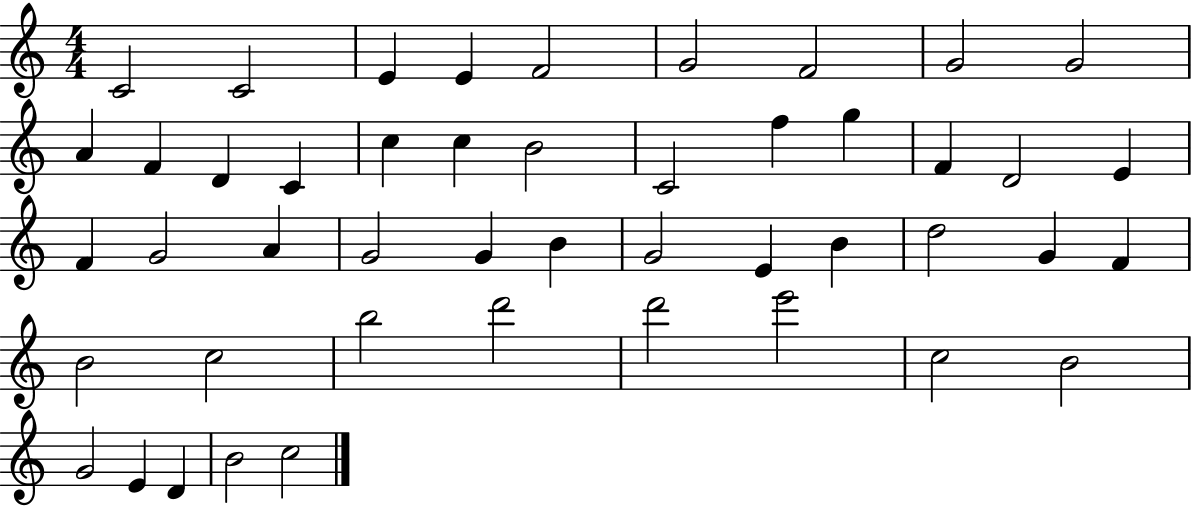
C4/h C4/h E4/q E4/q F4/h G4/h F4/h G4/h G4/h A4/q F4/q D4/q C4/q C5/q C5/q B4/h C4/h F5/q G5/q F4/q D4/h E4/q F4/q G4/h A4/q G4/h G4/q B4/q G4/h E4/q B4/q D5/h G4/q F4/q B4/h C5/h B5/h D6/h D6/h E6/h C5/h B4/h G4/h E4/q D4/q B4/h C5/h